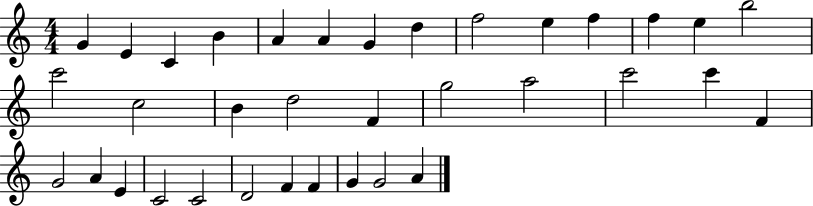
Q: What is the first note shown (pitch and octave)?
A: G4